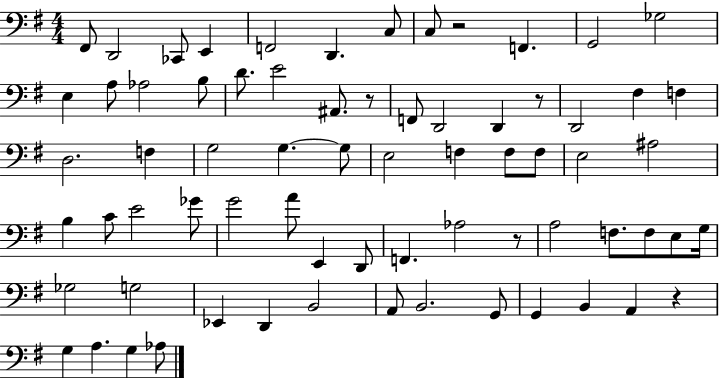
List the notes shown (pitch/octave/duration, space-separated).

F#2/e D2/h Cb2/e E2/q F2/h D2/q. C3/e C3/e R/h F2/q. G2/h Gb3/h E3/q A3/e Ab3/h B3/e D4/e. E4/h A#2/e. R/e F2/e D2/h D2/q R/e D2/h F#3/q F3/q D3/h. F3/q G3/h G3/q. G3/e E3/h F3/q F3/e F3/e E3/h A#3/h B3/q C4/e E4/h Gb4/e G4/h A4/e E2/q D2/e F2/q. Ab3/h R/e A3/h F3/e. F3/e E3/e G3/s Gb3/h G3/h Eb2/q D2/q B2/h A2/e B2/h. G2/e G2/q B2/q A2/q R/q G3/q A3/q. G3/q Ab3/e